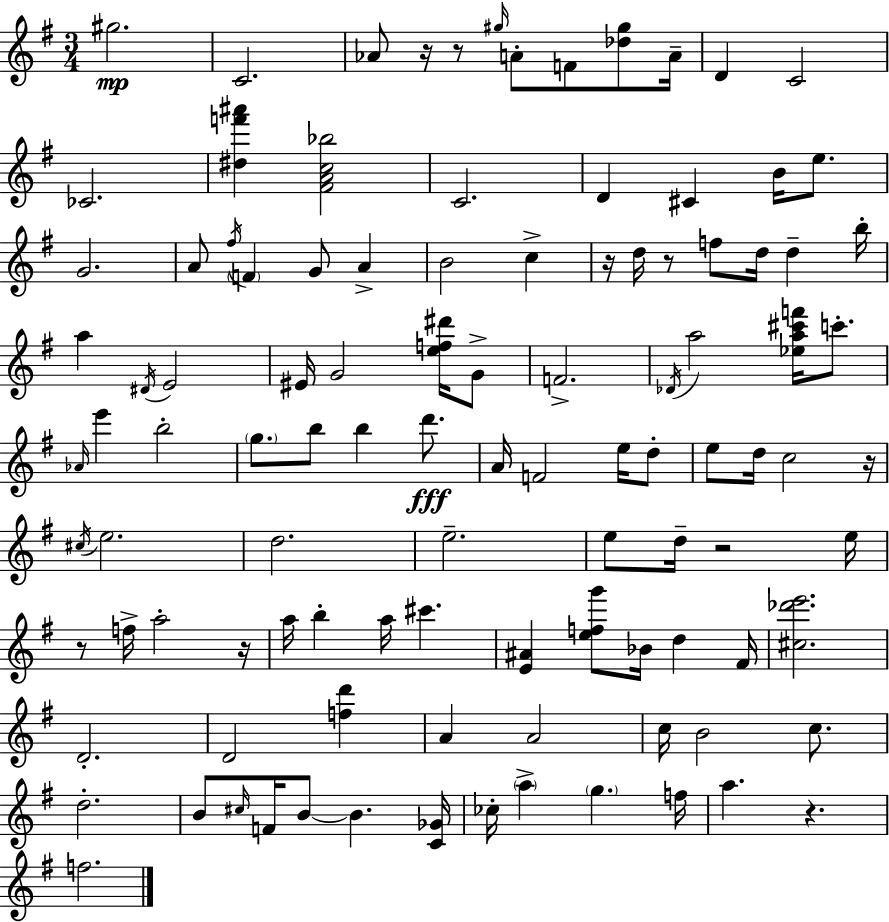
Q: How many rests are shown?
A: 9